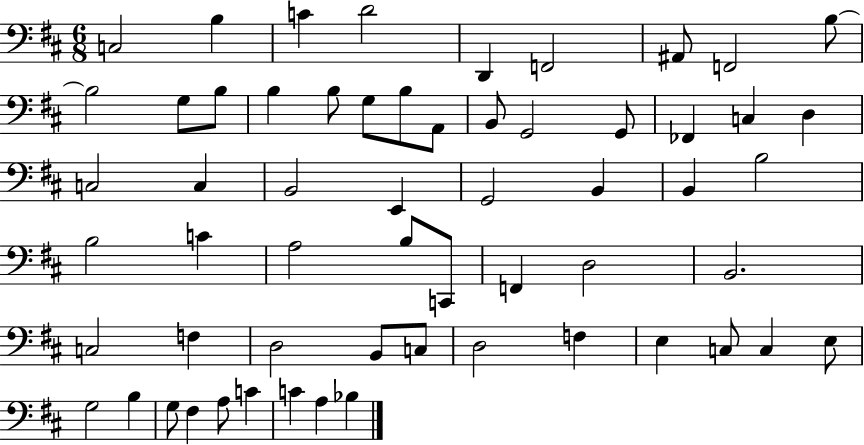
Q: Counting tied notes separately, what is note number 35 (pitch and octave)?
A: B3